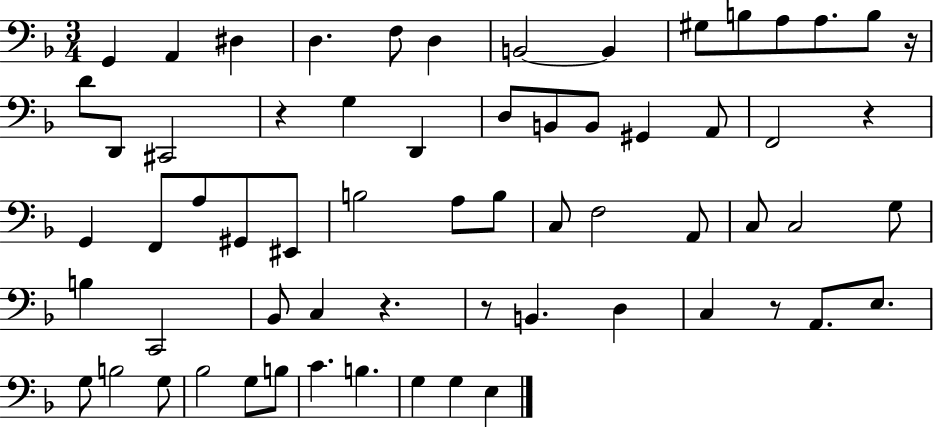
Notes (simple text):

G2/q A2/q D#3/q D3/q. F3/e D3/q B2/h B2/q G#3/e B3/e A3/e A3/e. B3/e R/s D4/e D2/e C#2/h R/q G3/q D2/q D3/e B2/e B2/e G#2/q A2/e F2/h R/q G2/q F2/e A3/e G#2/e E#2/e B3/h A3/e B3/e C3/e F3/h A2/e C3/e C3/h G3/e B3/q C2/h Bb2/e C3/q R/q. R/e B2/q. D3/q C3/q R/e A2/e. E3/e. G3/e B3/h G3/e Bb3/h G3/e B3/e C4/q. B3/q. G3/q G3/q E3/q